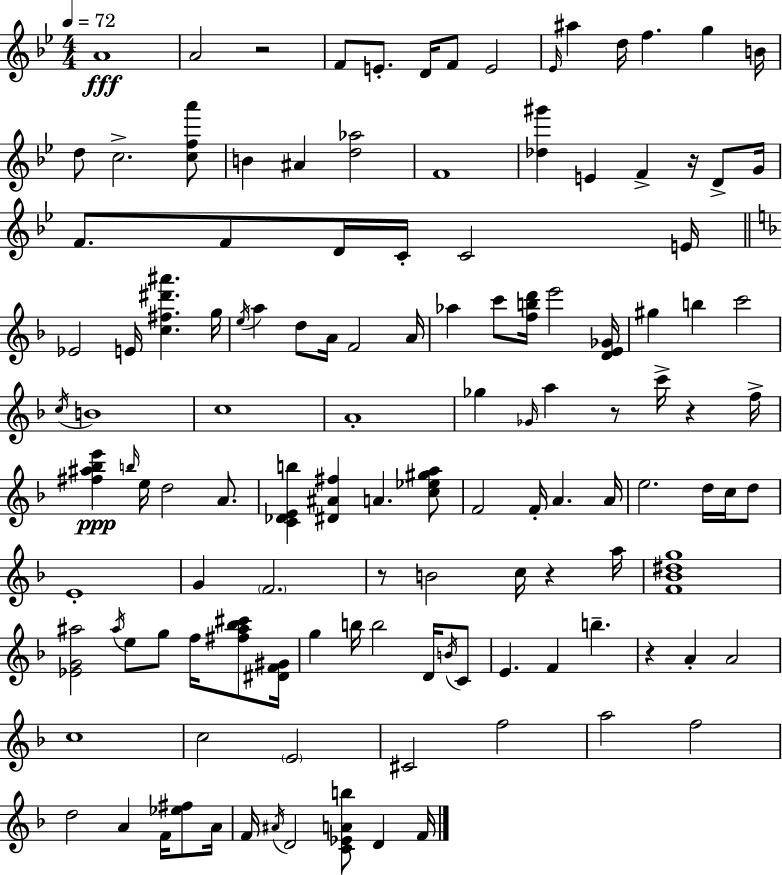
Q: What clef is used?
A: treble